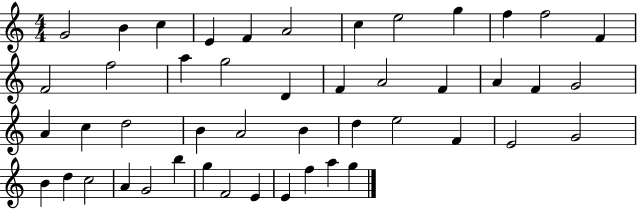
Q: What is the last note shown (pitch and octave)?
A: G5